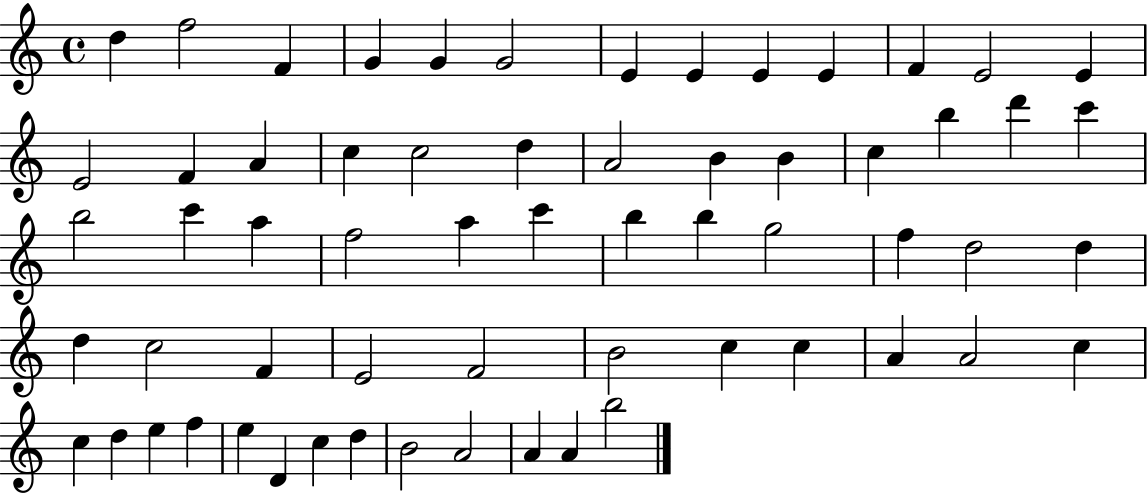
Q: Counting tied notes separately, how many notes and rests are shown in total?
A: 62